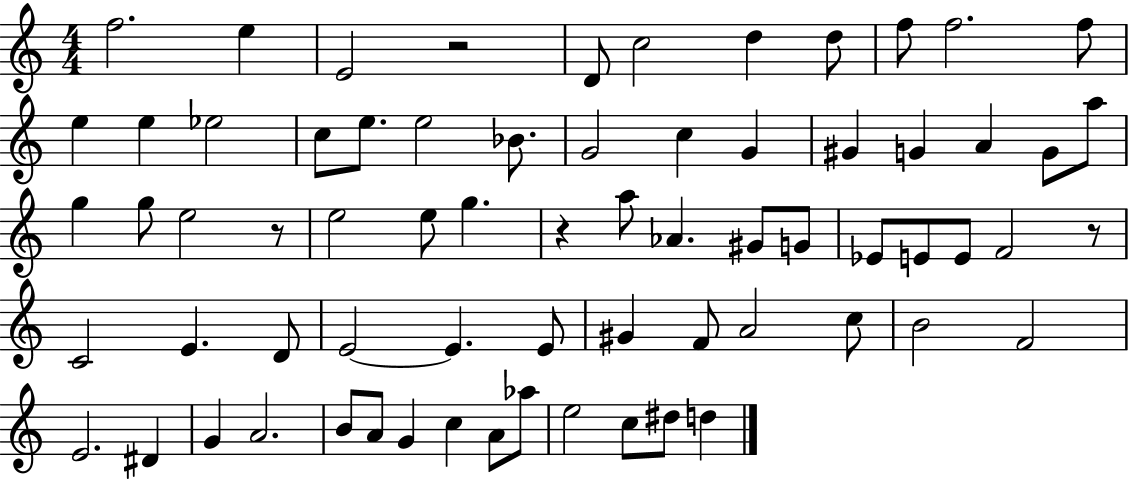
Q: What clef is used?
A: treble